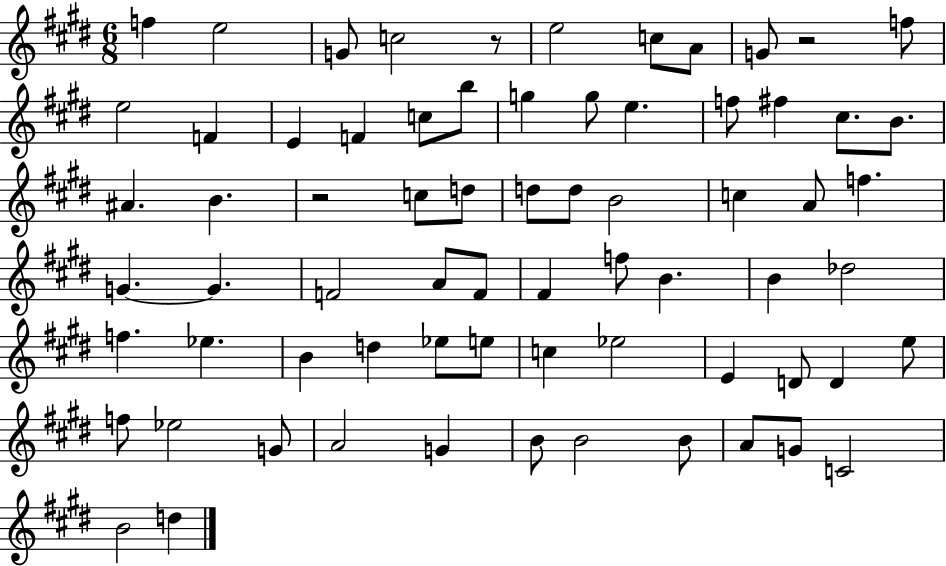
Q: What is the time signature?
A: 6/8